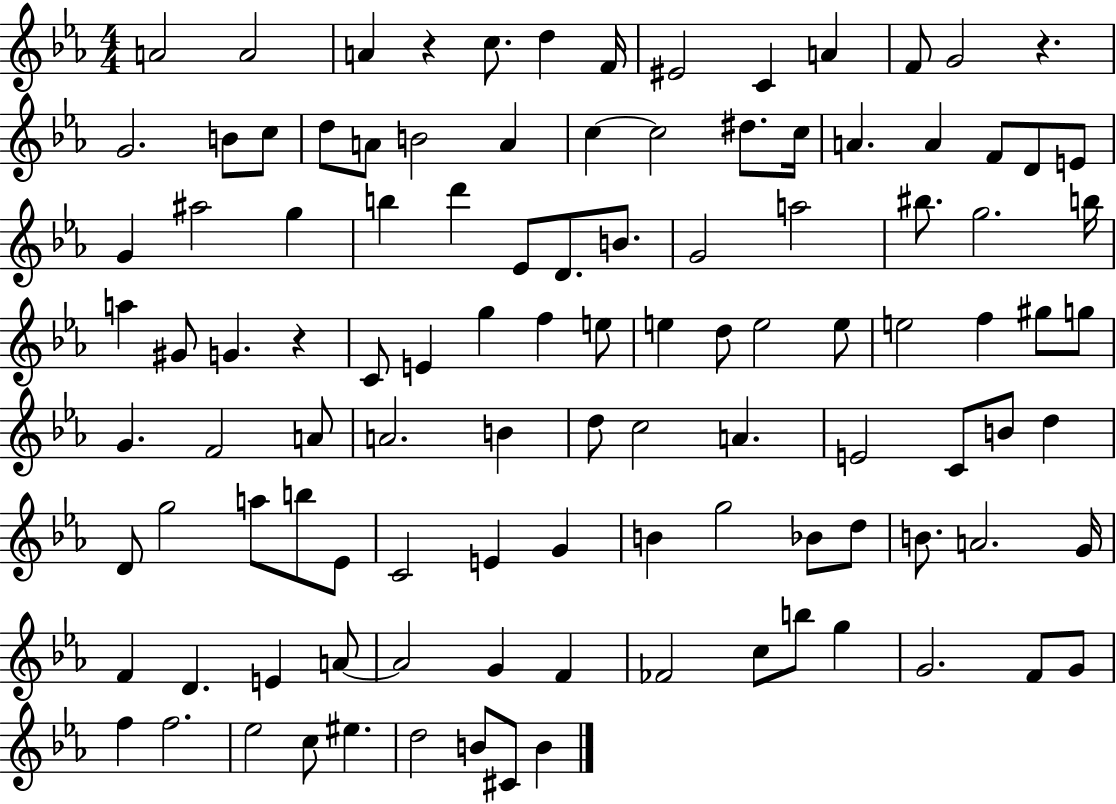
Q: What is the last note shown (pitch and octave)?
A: B4